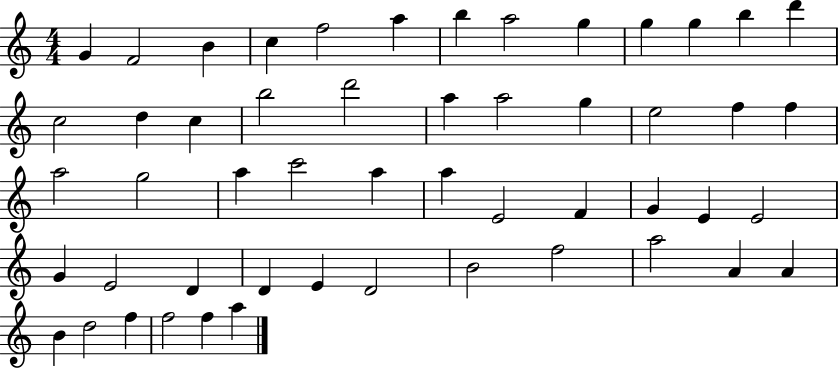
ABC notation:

X:1
T:
M:4/4
L:1/8
K:C
G2 F4 B2 | c2 f4 a2 | b2 a4 g2 | g2 g2 b2 d'2 |
c4 d2 c2 | b4 d'4 | a2 a4 g2 | e4 f2 f2 |
a4 g4 | a2 c'4 a2 | a2 E4 F2 | G2 E2 E4 |
G2 E4 D2 | D2 E2 D4 | B4 f4 | a4 A2 A2 |
B2 d4 f2 | f4 f2 a2 |]